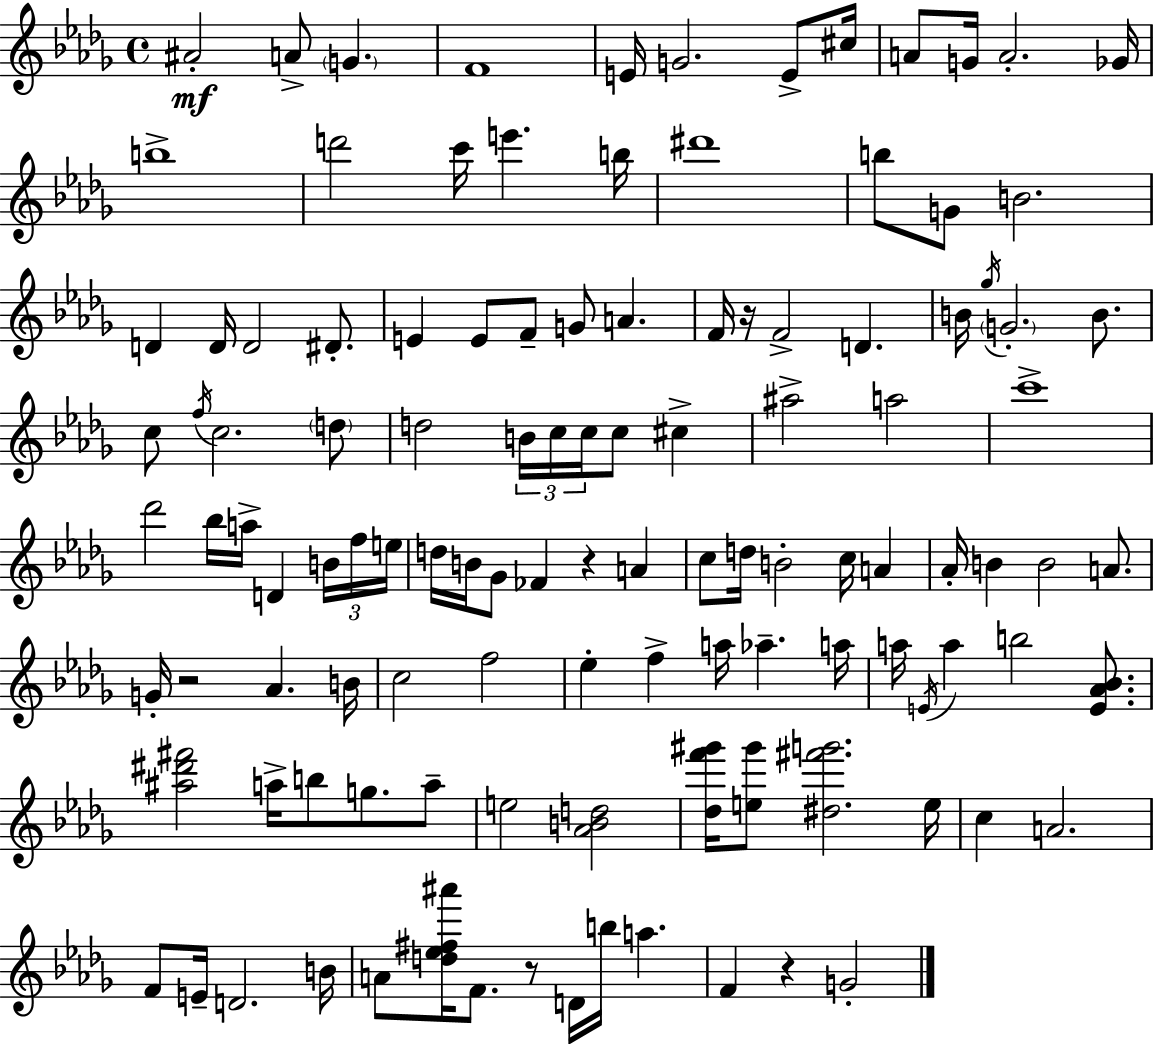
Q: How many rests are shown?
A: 5